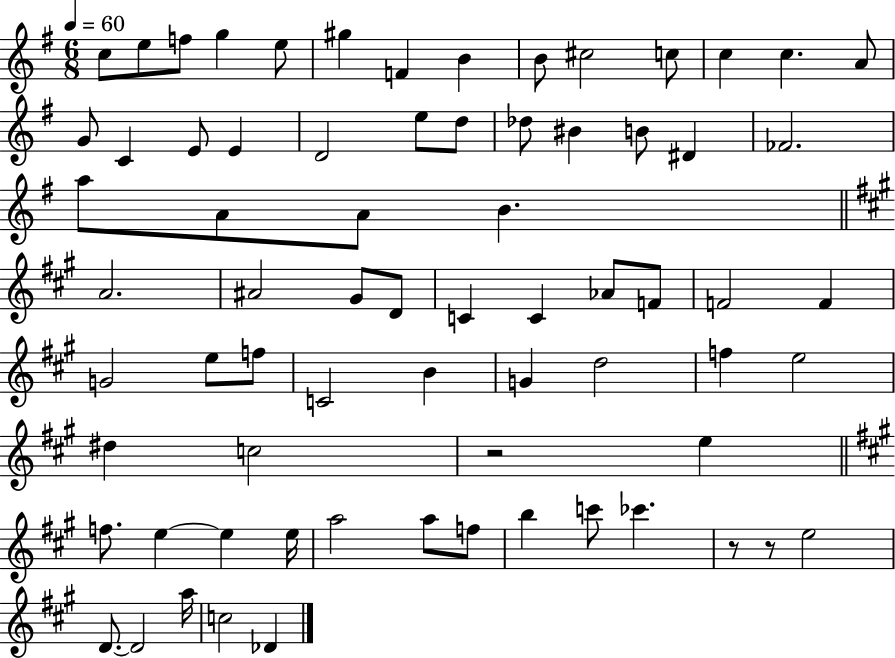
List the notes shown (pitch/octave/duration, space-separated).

C5/e E5/e F5/e G5/q E5/e G#5/q F4/q B4/q B4/e C#5/h C5/e C5/q C5/q. A4/e G4/e C4/q E4/e E4/q D4/h E5/e D5/e Db5/e B#4/q B4/e D#4/q Fb4/h. A5/e A4/e A4/e B4/q. A4/h. A#4/h G#4/e D4/e C4/q C4/q Ab4/e F4/e F4/h F4/q G4/h E5/e F5/e C4/h B4/q G4/q D5/h F5/q E5/h D#5/q C5/h R/h E5/q F5/e. E5/q E5/q E5/s A5/h A5/e F5/e B5/q C6/e Cb6/q. R/e R/e E5/h D4/e. D4/h A5/s C5/h Db4/q